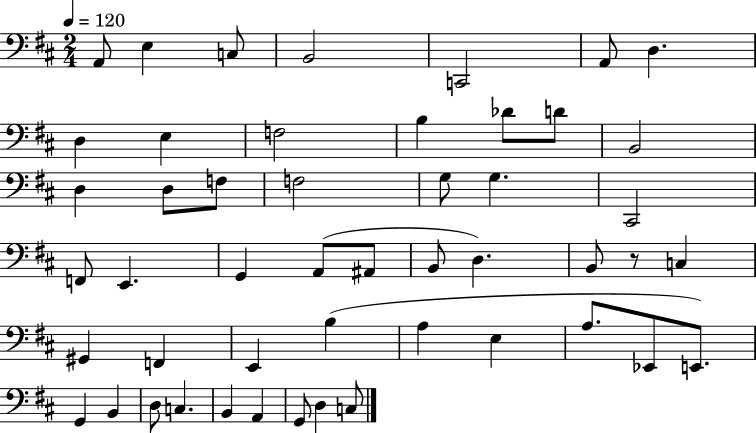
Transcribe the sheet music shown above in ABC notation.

X:1
T:
M:2/4
L:1/8
Q:1/4=120
K:D clef=bass
A,, E,2 =C, | B,,4 | =C,,4 | A,, D,3 |
D,2 E,2 | =F,4 | B,2 _D =D | B,,4 |
D,2 D, =F, | =F,4 | G, G,3 | C,,4 |
=F,, E,,3 | G,,2 (A,, ^A,, | B,, D,3) | B,, z =C,2 |
^G,,2 =F,,2 | E,,2 (B,2 | A,2 E,2 | A,3/2 _E,, =E,,3/2) |
G,,2 B,,2 | D, =C,3 | B,,2 A,,2 | G,, D,2 =C, |]